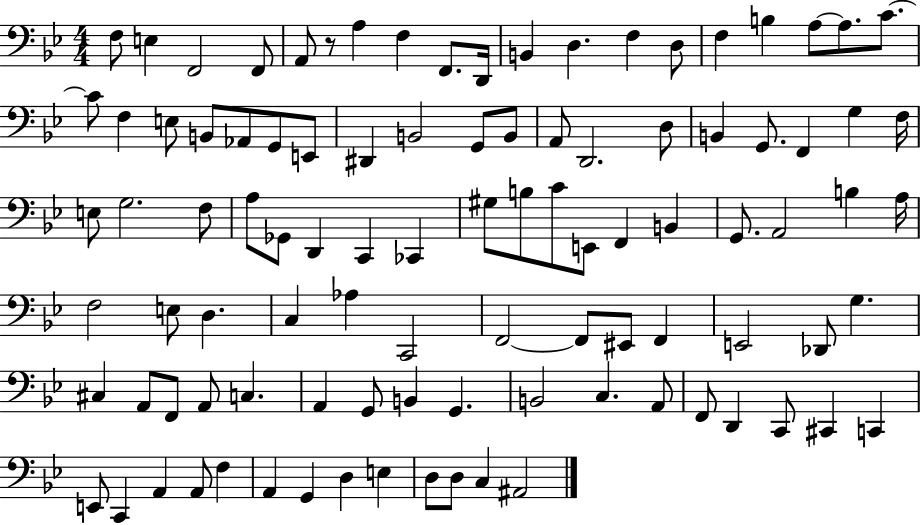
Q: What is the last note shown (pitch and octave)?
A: A#2